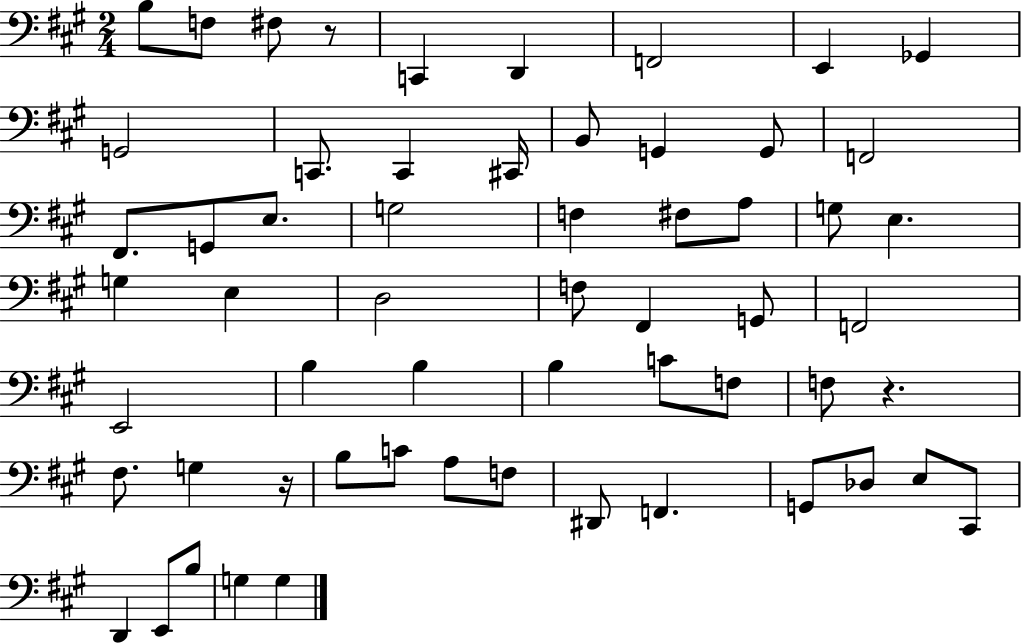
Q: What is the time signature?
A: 2/4